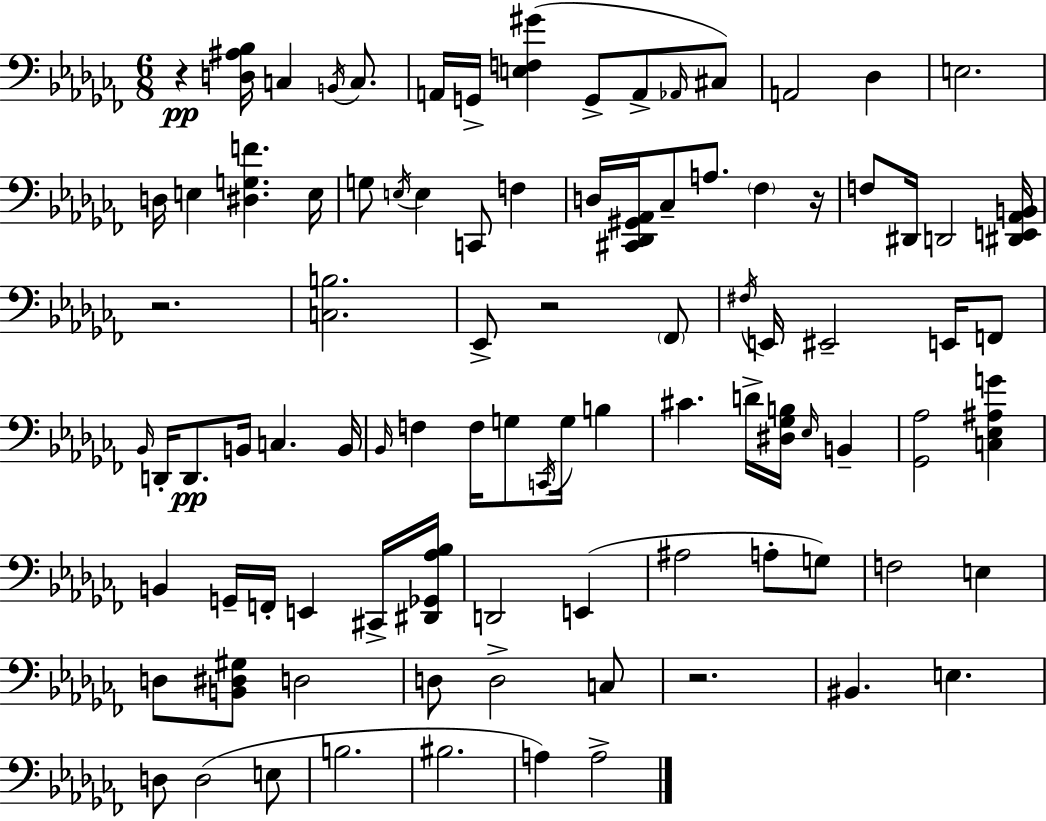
X:1
T:
M:6/8
L:1/8
K:Abm clef=bass
!pp!z2 [=D,^A,B,]/2 =C,2 {/=B,,/2} =C,3/2 | =A,,/2 !accent!=G,,/2 ([=E,=F,^G]2 !accent!=G,, !accent!=A,, {_A,,/2} ^C,) | =A,,4 D,2 | =E,6 |
=D,/2 =E,2 [^D,=G,=F]3 =E,/2 | =G, {/=E,/2} =E,2 =C,, =F,2 | =D,/2 [^C,,_D,,^G,,A,,]/2 !tenuto!_C, =A,3/2 F,2 z/2 | =F, ^D,,/2 =D,,4 [^D,,=E,,A,,=B,,]/2 |
z6 | [=C,=B,]6 | !accent!E,, z4 F,, | {/^F,/2} =E,,/2 !tenuto!^E,,4 =E,,/2 =F,, |
{B,,/2} .=D,,/2 !pp!=D,,3/2 =B,,/2 =C,3 =B,,/2 | {B,,/2} =F,2 =F,/2 =G, {/=C,,/2} =G,/2 =B,2 | ^C3 !accent!=D/2 [^D,G,=B,]/2 {E,/2} !tenuto!=B,,2 | [G,,A,]4 [=C,E,^A,=G]2 |
=B,,2 !tenuto!=G,,/2 .=F,,/2 =E,,2 !accent!^C,,/2 [^D,,_G,,A,_B,]/2 | =D,,4 (=E,,2 | ^A,4 .=A, =G,) | =F,4 =E,2 |
=D, [=B,,^D,^G,] =D,4 | =D, !accent!=D,4 =C, | z6 | ^B,,3 =E,3 |
=D, (=D,4 =E, | =B,6 | ^B,6 | =A,2) !accent!=A,4 |]